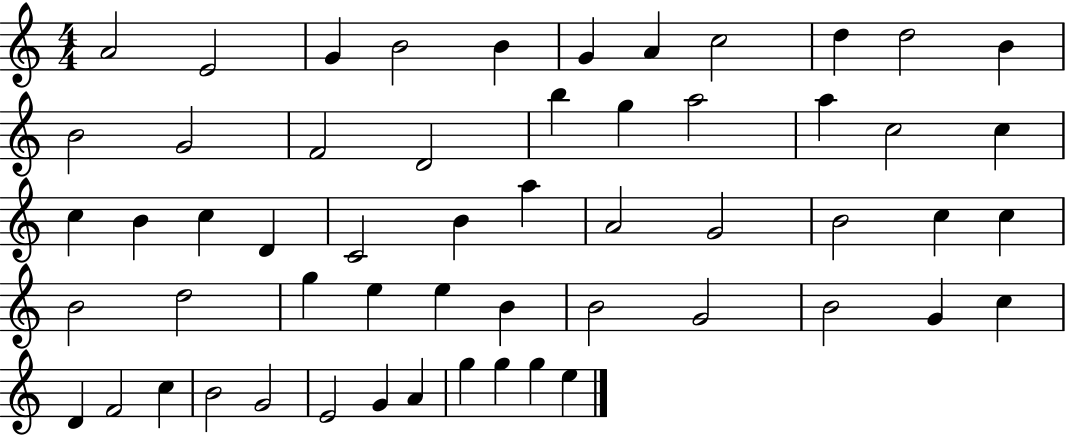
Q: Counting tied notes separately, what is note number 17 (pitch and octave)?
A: G5